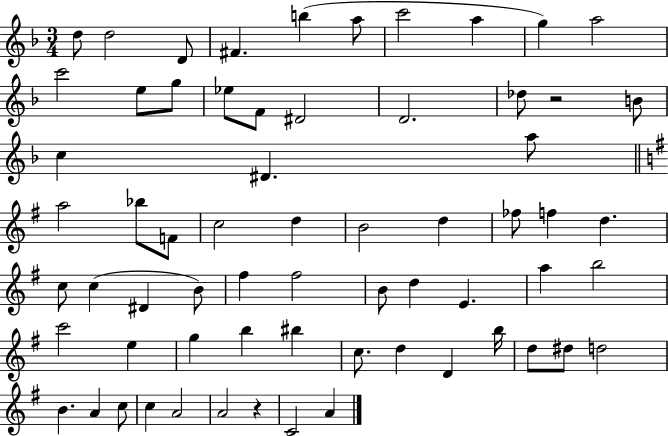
D5/e D5/h D4/e F#4/q. B5/q A5/e C6/h A5/q G5/q A5/h C6/h E5/e G5/e Eb5/e F4/e D#4/h D4/h. Db5/e R/h B4/e C5/q D#4/q. A5/e A5/h Bb5/e F4/e C5/h D5/q B4/h D5/q Fb5/e F5/q D5/q. C5/e C5/q D#4/q B4/e F#5/q F#5/h B4/e D5/q E4/q. A5/q B5/h C6/h E5/q G5/q B5/q B#5/q C5/e. D5/q D4/q B5/s D5/e D#5/e D5/h B4/q. A4/q C5/e C5/q A4/h A4/h R/q C4/h A4/q